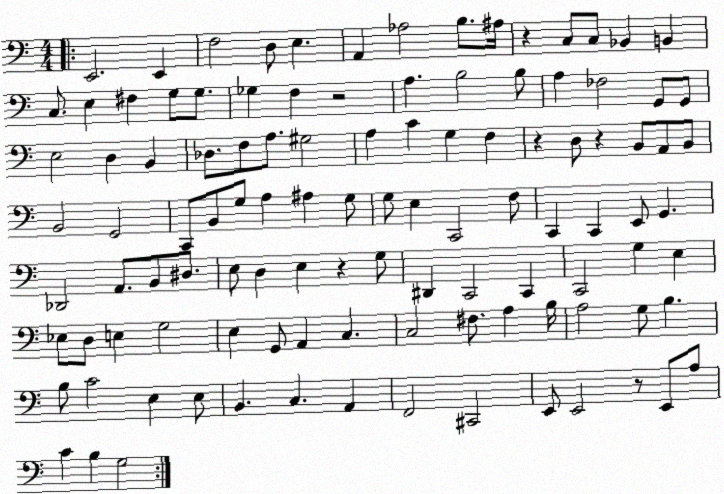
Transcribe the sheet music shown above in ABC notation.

X:1
T:
M:4/4
L:1/8
K:C clef=bass
|: E,,6 E,,2 | F,4 D, E,3 | A,,2 _A,4 B,3/2 ^A,/2 | z2 C, C, _B,,2 =B,,2 |
C,3/2 E,2 ^F,2 G, G,3/2 | _G,2 F,2 z4 | A,3 B,4 B, | A,2 _F,4 G,, G,, |
E,4 D,2 B,,2 | _D,3/2 F, A,3/2 ^G,4 | A,2 C2 G,2 F,2 | z2 D, z2 B,, A,, B,, |
B,,4 G,,4 | C,, B,, G, A,2 ^A,2 G, | G, E,2 C,,4 F, | C,,2 C,,2 E,, G,,3 |
_D,,4 A,,3/2 B,, ^D,3/2 | E, D,2 E,2 z2 G, | ^D,,2 C,,4 C,,2 | C,,4 G,2 E,2 |
_E, D, =E,2 G,4 | E,2 G,, A,,2 C,3 | C,4 ^F,3/2 A,2 B,/2 | A,4 G, B,3 |
B, C4 E,2 E, | B,,3 C,3 A,,2 | F,,4 ^C,,4 | E,, E,,4 z E,, A, |
C2 B,2 G,4 :|